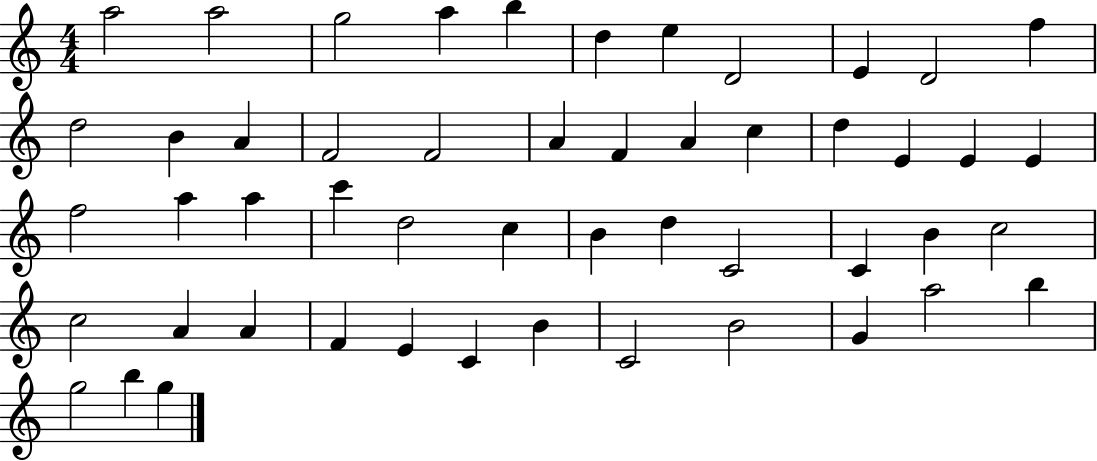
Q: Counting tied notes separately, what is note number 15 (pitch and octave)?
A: F4